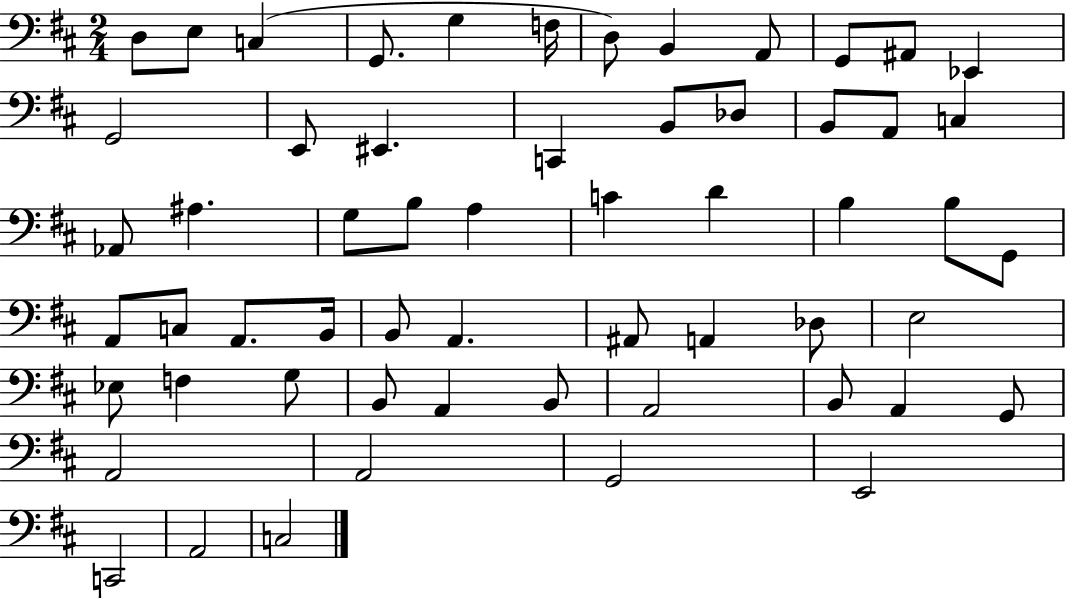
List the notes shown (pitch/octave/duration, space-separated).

D3/e E3/e C3/q G2/e. G3/q F3/s D3/e B2/q A2/e G2/e A#2/e Eb2/q G2/h E2/e E#2/q. C2/q B2/e Db3/e B2/e A2/e C3/q Ab2/e A#3/q. G3/e B3/e A3/q C4/q D4/q B3/q B3/e G2/e A2/e C3/e A2/e. B2/s B2/e A2/q. A#2/e A2/q Db3/e E3/h Eb3/e F3/q G3/e B2/e A2/q B2/e A2/h B2/e A2/q G2/e A2/h A2/h G2/h E2/h C2/h A2/h C3/h